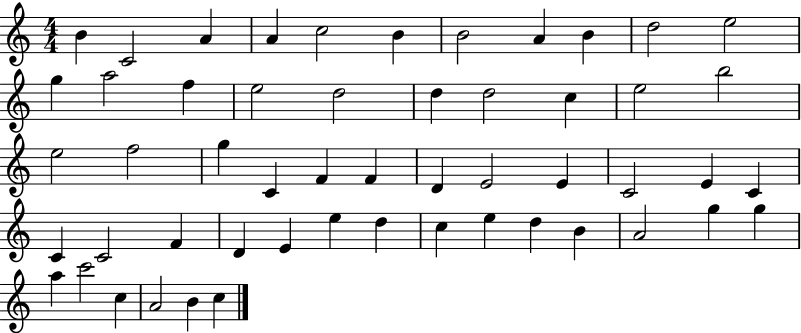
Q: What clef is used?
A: treble